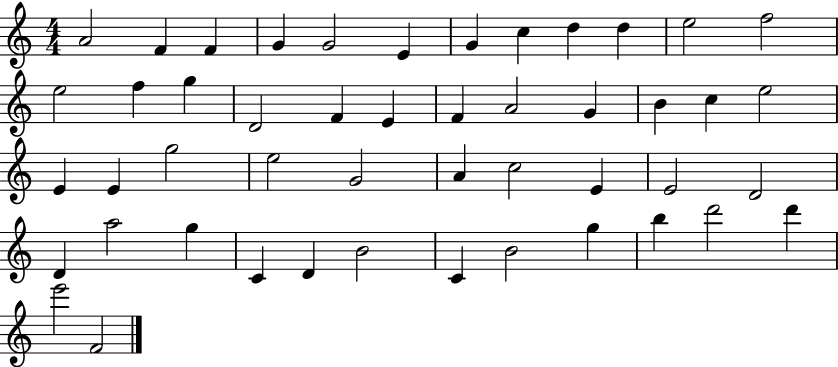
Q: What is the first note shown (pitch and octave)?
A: A4